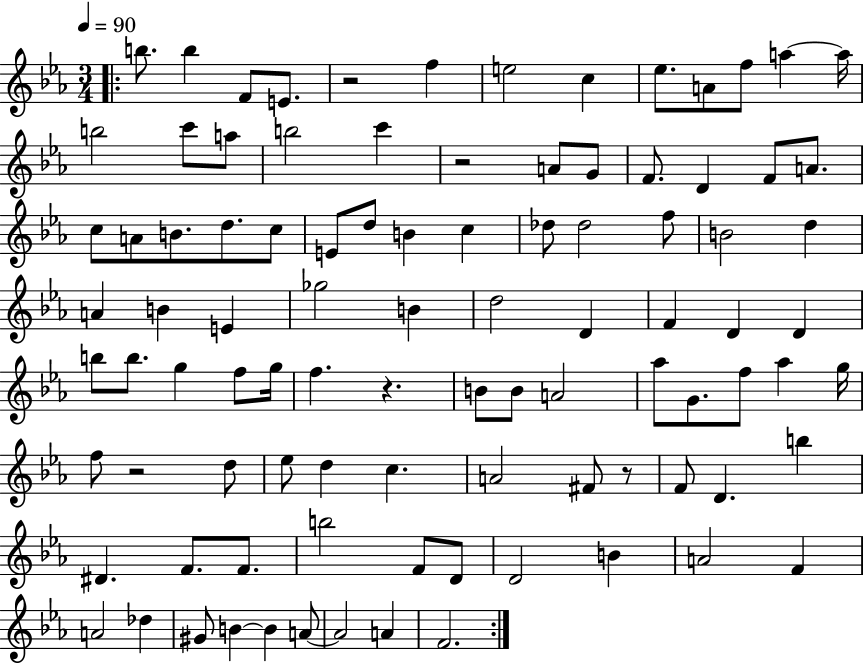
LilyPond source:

{
  \clef treble
  \numericTimeSignature
  \time 3/4
  \key ees \major
  \tempo 4 = 90
  \repeat volta 2 { \bar ".|:" b''8. b''4 f'8 e'8. | r2 f''4 | e''2 c''4 | ees''8. a'8 f''8 a''4~ a''16 | \break b''2 c'''8 a''8 | b''2 c'''4 | r2 a'8 g'8 | f'8. d'4 f'8 a'8. | \break c''8 a'8 b'8. d''8. c''8 | e'8 d''8 b'4 c''4 | des''8 des''2 f''8 | b'2 d''4 | \break a'4 b'4 e'4 | ges''2 b'4 | d''2 d'4 | f'4 d'4 d'4 | \break b''8 b''8. g''4 f''8 g''16 | f''4. r4. | b'8 b'8 a'2 | aes''8 g'8. f''8 aes''4 g''16 | \break f''8 r2 d''8 | ees''8 d''4 c''4. | a'2 fis'8 r8 | f'8 d'4. b''4 | \break dis'4. f'8. f'8. | b''2 f'8 d'8 | d'2 b'4 | a'2 f'4 | \break a'2 des''4 | gis'8 b'4~ b'4 a'8~ | a'2 a'4 | f'2. | \break }
}